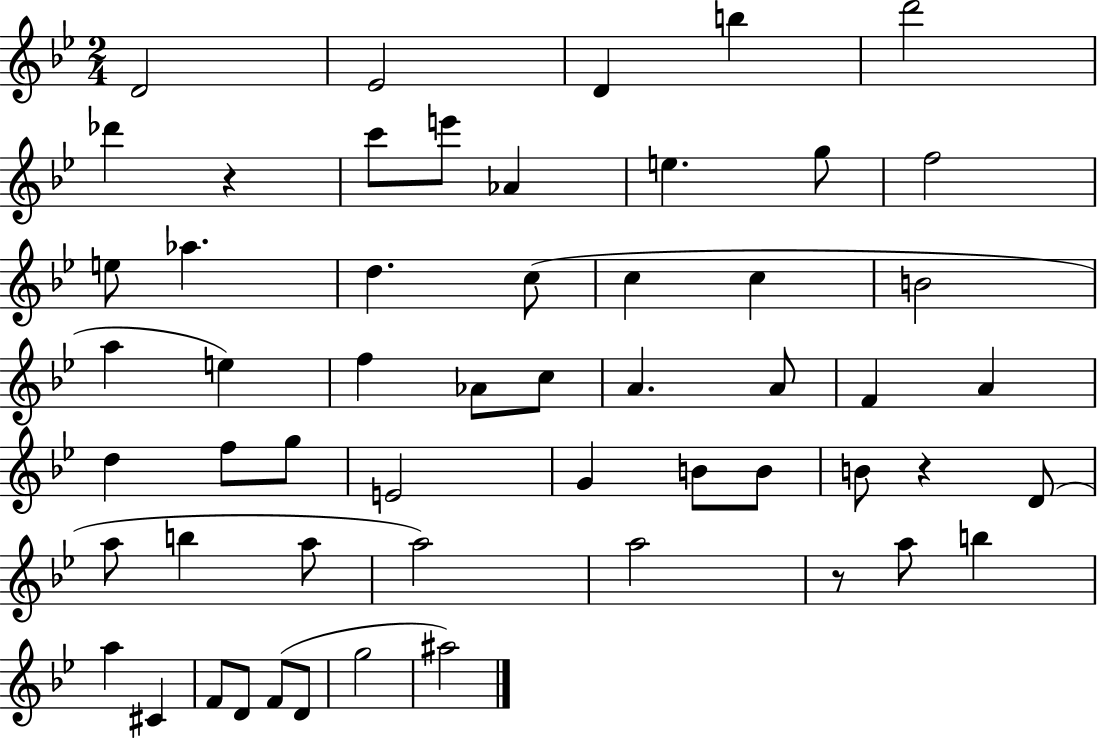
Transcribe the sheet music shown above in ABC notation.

X:1
T:
M:2/4
L:1/8
K:Bb
D4 | E4 | D2 =b2 | d'4 |
_d'2 z2 | c' =e' _A2 | =e3 g | f4 |
=e _a3 | d3 (c | c2 c2 | =B4 |
a2 =e2) | f2 _A c | A3 A | F2 A2 |
d2 f g | =E4 | G2 =B =B | =B z2 (D |
a =b2 a | a4) | a4 | z a =b2 |
a2 ^C2 | F D (F D | g4 | ^a4) |]